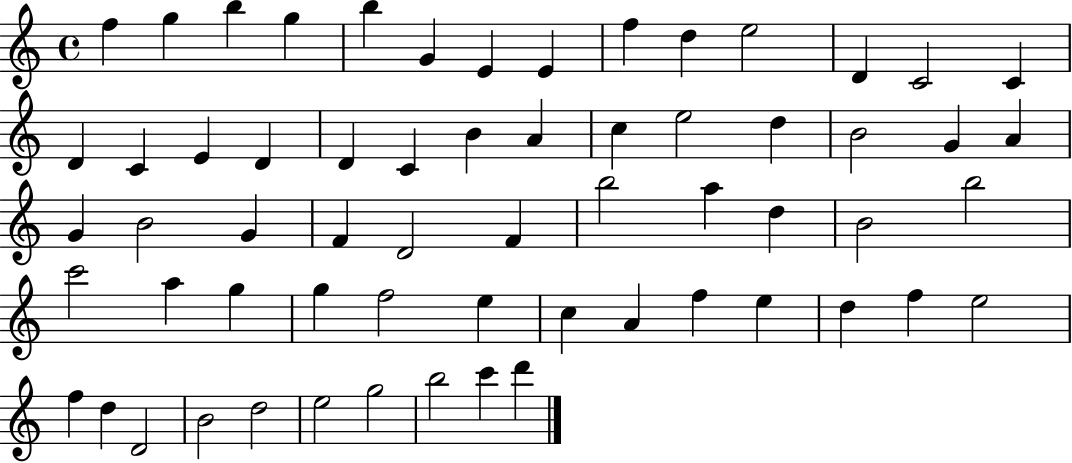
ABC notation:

X:1
T:
M:C
L:1/8
K:C
f2 g2 b2 g2 | b2 G2 E2 E2 | f2 d2 e4 | D2 C4 C2 |
D2 C2 E2 D2 | D2 C2 B2 A2 | c2 e4 d2 | B4 G2 A2 |
G2 B4 G2 | F2 D4 F2 | b4 a2 d2 | B4 b4 |
c'4 a2 g2 | g2 f4 e2 | c2 A2 f2 e2 | d2 f2 e4 |
f2 d2 D4 | B4 d4 | e4 g4 | b4 c'2 d'2 |]